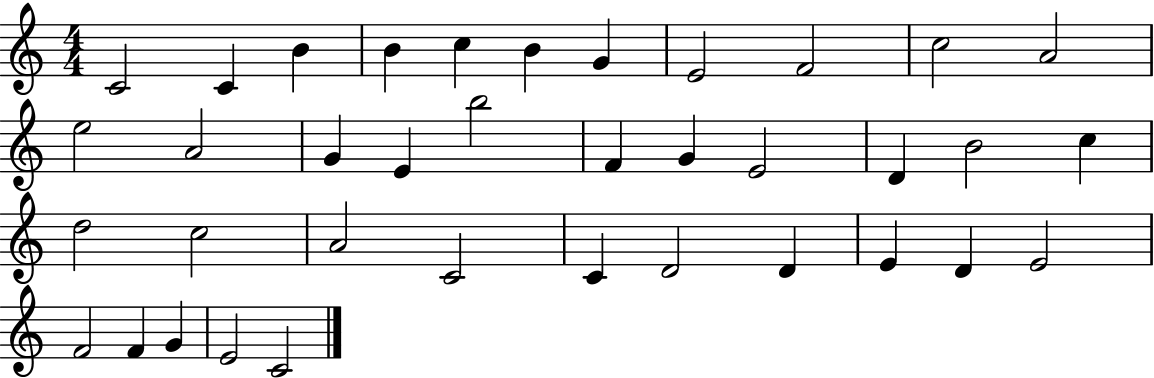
X:1
T:
M:4/4
L:1/8
K:C
C4 C2 B2 | B2 c2 B2 G2 | E4 F4 | c4 A4 |
e4 A4 | G2 E2 b4 | F2 G2 E4 | D2 B4 c2 |
d4 c4 | A4 C4 | C2 D4 D2 | E2 D2 E4 |
F4 F2 G2 | E4 C4 |]